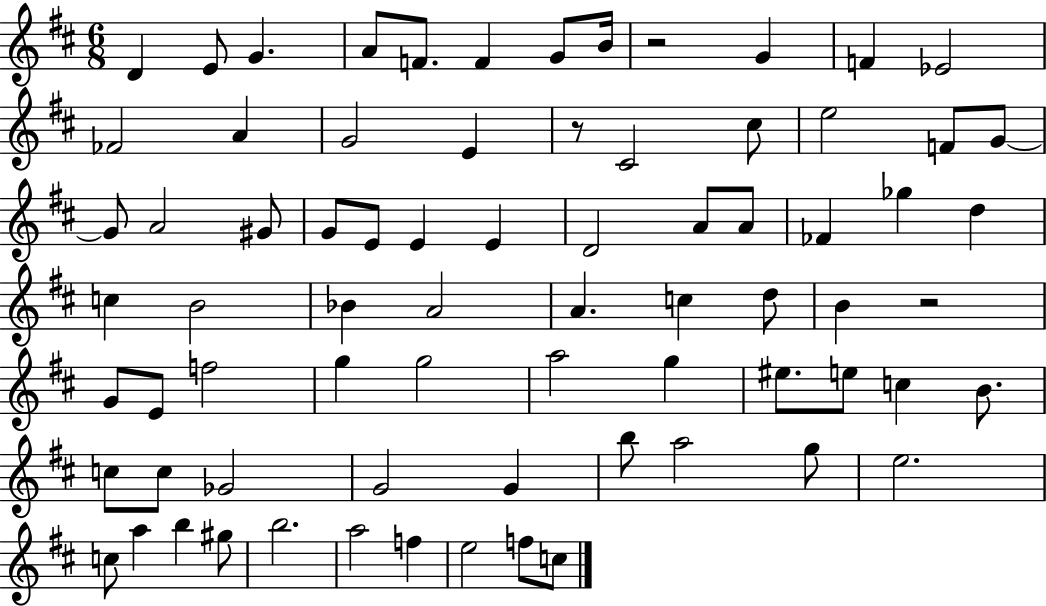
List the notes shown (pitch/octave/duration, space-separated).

D4/q E4/e G4/q. A4/e F4/e. F4/q G4/e B4/s R/h G4/q F4/q Eb4/h Fb4/h A4/q G4/h E4/q R/e C#4/h C#5/e E5/h F4/e G4/e G4/e A4/h G#4/e G4/e E4/e E4/q E4/q D4/h A4/e A4/e Fb4/q Gb5/q D5/q C5/q B4/h Bb4/q A4/h A4/q. C5/q D5/e B4/q R/h G4/e E4/e F5/h G5/q G5/h A5/h G5/q E#5/e. E5/e C5/q B4/e. C5/e C5/e Gb4/h G4/h G4/q B5/e A5/h G5/e E5/h. C5/e A5/q B5/q G#5/e B5/h. A5/h F5/q E5/h F5/e C5/e